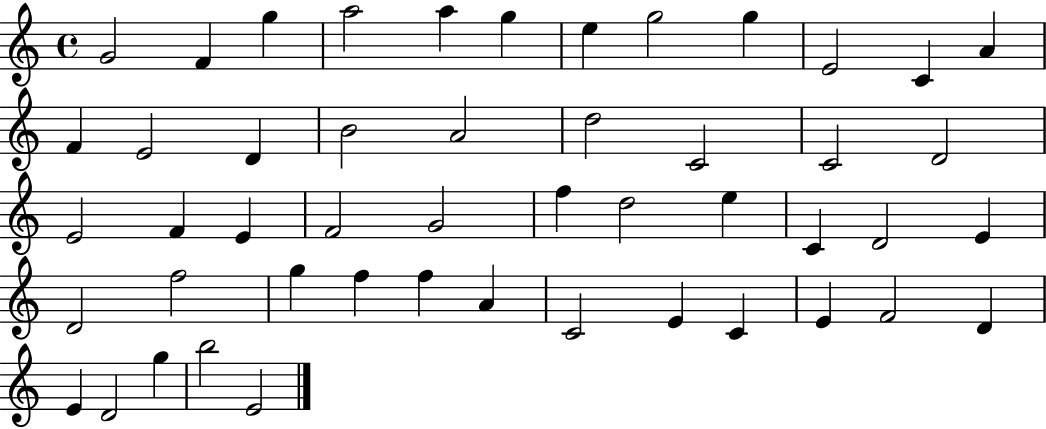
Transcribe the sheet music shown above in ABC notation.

X:1
T:
M:C
L:1/8
K:C
G4 F2 g2 | a4 a2 g2 | e2 g4 g2 | E4 C2 A2 |
F2 E4 D2 | B4 A4 | d4 C4 | C4 D4 |
E4 F2 E2 | F4 G4 | f2 d4 e2 | C2 D4 E2 |
D4 f4 | g2 f2 f2 A2 | C4 E2 C2 | E2 F4 D2 |
E2 D4 g2 | b4 E4 |]